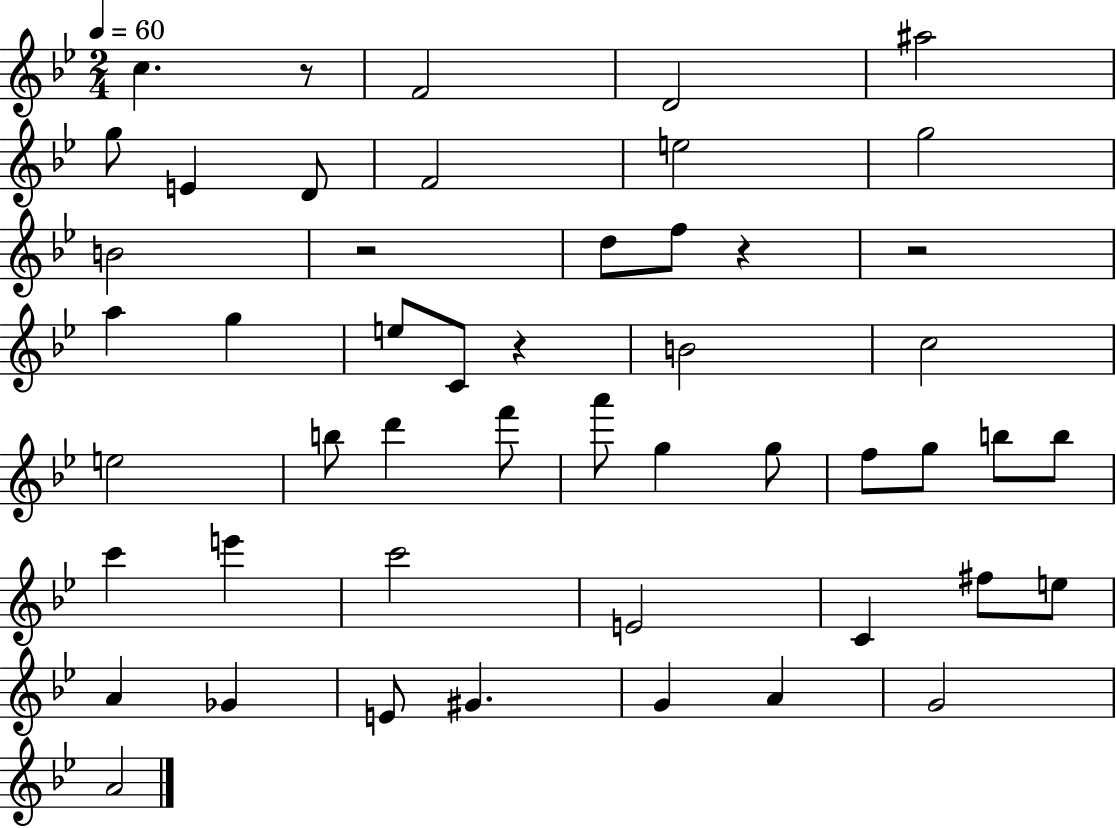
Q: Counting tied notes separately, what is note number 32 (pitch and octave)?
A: E6